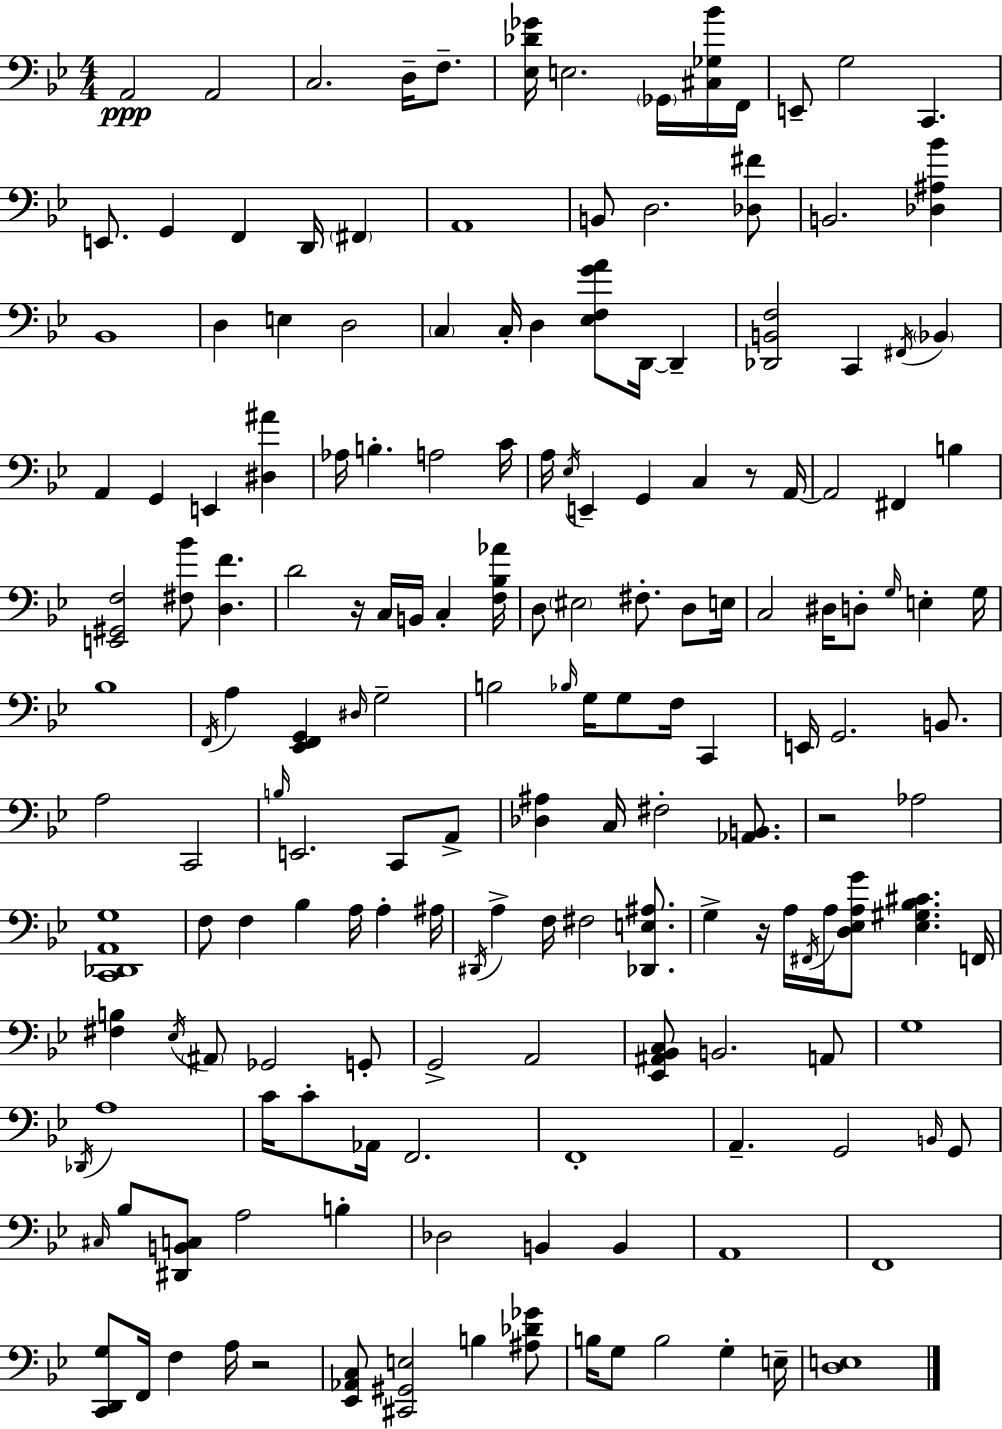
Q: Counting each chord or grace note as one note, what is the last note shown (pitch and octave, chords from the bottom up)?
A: [D3,E3]